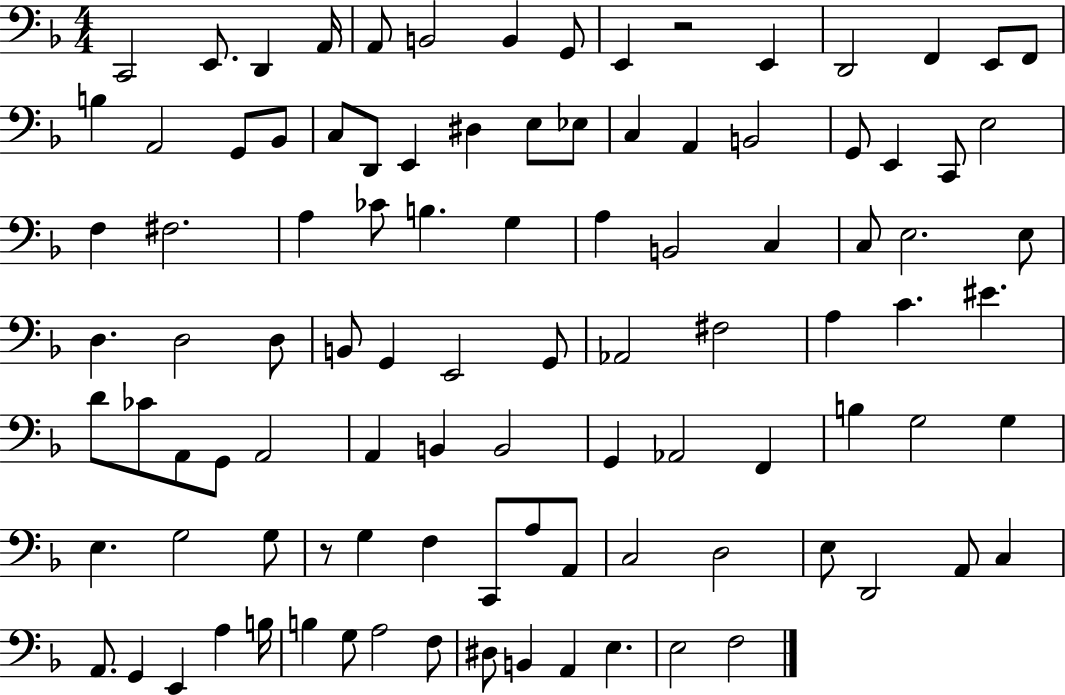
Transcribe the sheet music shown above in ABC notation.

X:1
T:
M:4/4
L:1/8
K:F clef=bass
C,,4 E,,3/2 D,,2 A,,/2 | A,, =B,,4 =B,,2 G,, | E,,2 z4 E,,2 | D,,4 F,,2 E,, F,, |
=B,2 A,,4 G,, _B,, | C, D,, E,,2 ^D,2 E, _E, | C,2 A,,2 =B,,4 | G,, E,,2 C,, E,4 |
F,2 ^F,6 | A,2 _C =B,3 G,2 | A,2 =B,,4 C,2 | C, E,6 E, |
D,3 D,4 D, | =B,, G,,2 E,,4 G,, | _A,,4 ^F,4 | A,2 C3 ^E3 |
D _C A,, G,, A,,4 | A,,2 =B,,2 =B,,4 | G,,2 _A,,4 F,,2 | =B,2 G,4 G,2 |
E,3 G,4 G, | z G,2 F,2 C,, A, A,, | C,4 D,4 | E, D,,4 A,, C,2 |
A,,3/2 G,,2 E,,2 A,2 =B,/2 | =B,2 G, A,4 F, | ^D, =B,,2 A,,2 E,3 | E,4 F,4 |]